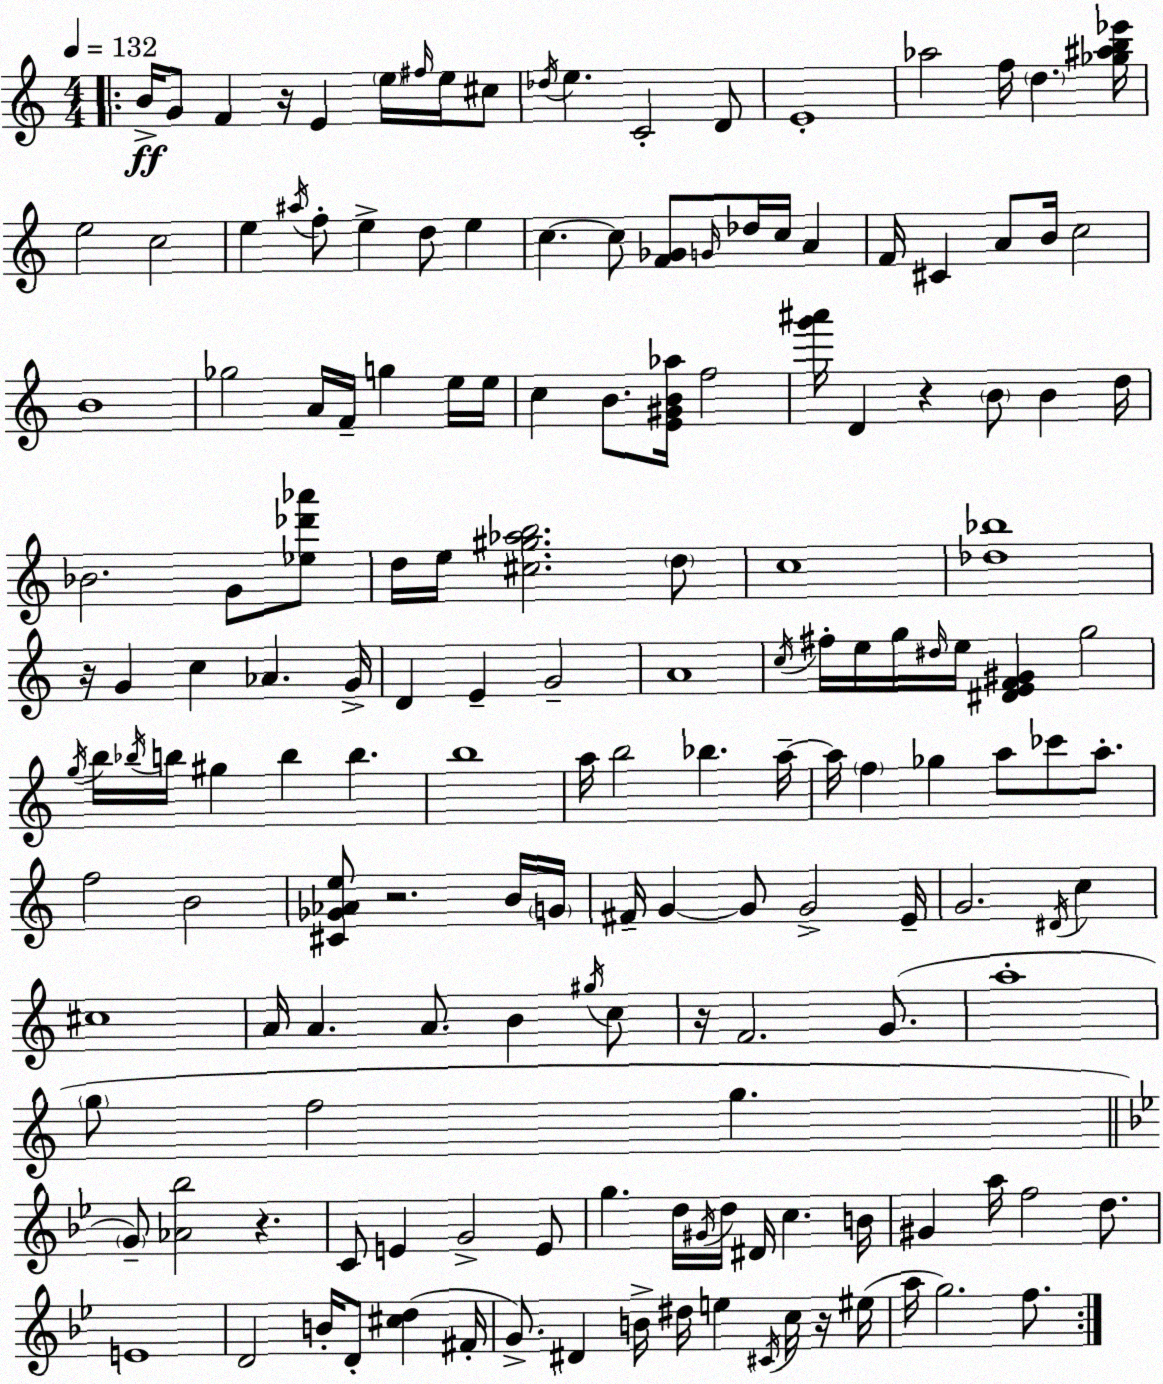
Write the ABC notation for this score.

X:1
T:
M:4/4
L:1/8
Q:1/4=132
K:Am
|: !ff!!accent!B/2 G F2 z/2 E2 e/2 {^f/2} e/2 ^c | {/_d/2} e3 .C4 =D | .E8 | _a4 f/2 d3 [_g^ab_e']/2 |
e4 c4 | e2 {/^a/2} .f !accent!e2 d e2 | c3- c [F_G] {=G/2} _d/2 c/2 A2 | F/2 ^C2 A B/2 =c4 |
B8 | _g4 A/2 !tenuto!F/2 =g2 e/2 e/2 | c2 B3/2 [E^GB_a]/2 f4 | [g'^a']/2 D2 z2 B B2 d/2 |
_B6 G [_e_d'_a'] | d/2 e/2 [^c^g_ab]6 d | c8 | [_d_b]8 |
z/2 G2 c2 _A3 !accent!G/2 | D2 !tenuto!E2 !tenuto!G4 | A8 | {/c/2} .^f/2 e/2 g/2 {^d/2} e/2 [^DE=F^G]2 =g4 |
{/g/2} b/2 {/_b/2} =b/2 ^g2 =b2 =b3 | b8 | a/2 b4 _b3 !tenuto!a/2- | a/2 f2 _g2 a _c' .a3/2 |
f4 B4 | [^C_G_Ae] z6 B/2 =G/2 | !tenuto!^F/2 G2- G !accent!G4 !tenuto!E/2 | G6 {/^D/2} c2 |
^c8 | A/2 A3 A3/2 B2 {/^g/2} c | z/2 F6 (G3/2 | .a8 |
g f4 g3 ||
K:Bb
!tenuto!G) [_Ab]4 z3 | C =E2 !accent!G4 =E | g3 d/2 {/^G/2} d/2 ^D/2 c3 =B/2 | ^G2 a/2 f4 d3/2 |
=E8 | D4 .=B/2 .D ([^cd]2 .^F/2 | !accent!G3/2) ^D2 !accent!=B/2 ^d/2 =e2 {/^C/2} =c/2 z/2 (^e/2 | a/2 g6) f3/2 :|